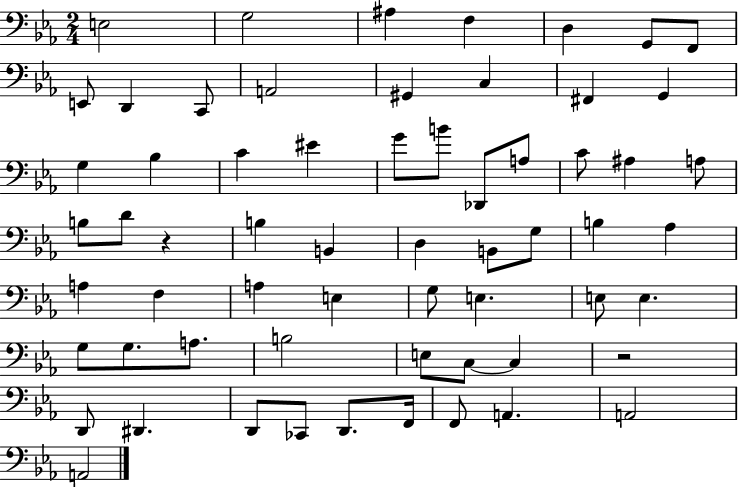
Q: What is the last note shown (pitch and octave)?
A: A2